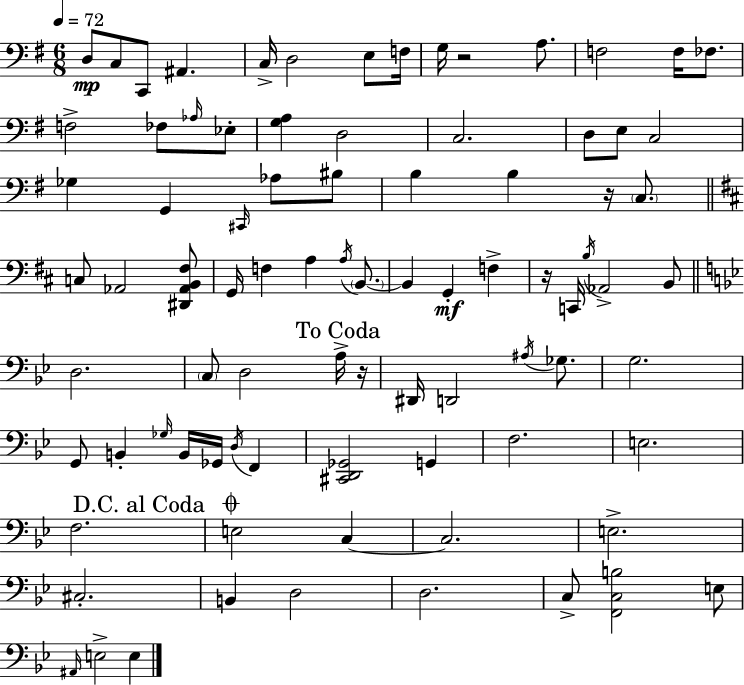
{
  \clef bass
  \numericTimeSignature
  \time 6/8
  \key e \minor
  \tempo 4 = 72
  d8\mp c8 c,8 ais,4. | c16-> d2 e8 f16 | g16 r2 a8. | f2 f16 fes8. | \break f2-> fes8 \grace { aes16 } ees8-. | <g a>4 d2 | c2. | d8 e8 c2 | \break ges4 g,4 \grace { cis,16 } aes8 bis8 | b4 b4 r16 \parenthesize c8. | \bar "||" \break \key d \major c8 aes,2 <dis, aes, b, fis>8 | g,16 f4 a4 \acciaccatura { a16 } \parenthesize b,8.~ | b,4 g,4-.\mf f4-> | r16 c,16 \acciaccatura { b16 } aes,2-> b,8 | \break \bar "||" \break \key bes \major d2. | \parenthesize c8 d2 a16-> r16 | \once \override Score.RehearsalMark.break-visibility = #begin-of-line-invisible \once \override Score.RehearsalMark.self-alignment-X = #RIGHT \mark "To Coda" dis,16 d,2 \acciaccatura { ais16 } ges8. | g2. | \break g,8 b,4-. \grace { ges16 } b,16 ges,16 \acciaccatura { d16 } f,4 | <cis, d, ges,>2 g,4 | f2. | e2. | \break f2. | \once \override Score.RehearsalMark.break-visibility = #begin-of-line-invisible \once \override Score.RehearsalMark.self-alignment-X = #RIGHT \mark "D.C. al Coda" <>^\markup { \musicglyph "scripts.coda" } e2 c4~ | c2. | e2.-> | \break cis2.-. | b,4 d2 | d2. | c8-> <f, c b>2 e8 | \break \grace { ais,16 } e2-> e4 | \bar "|."
}